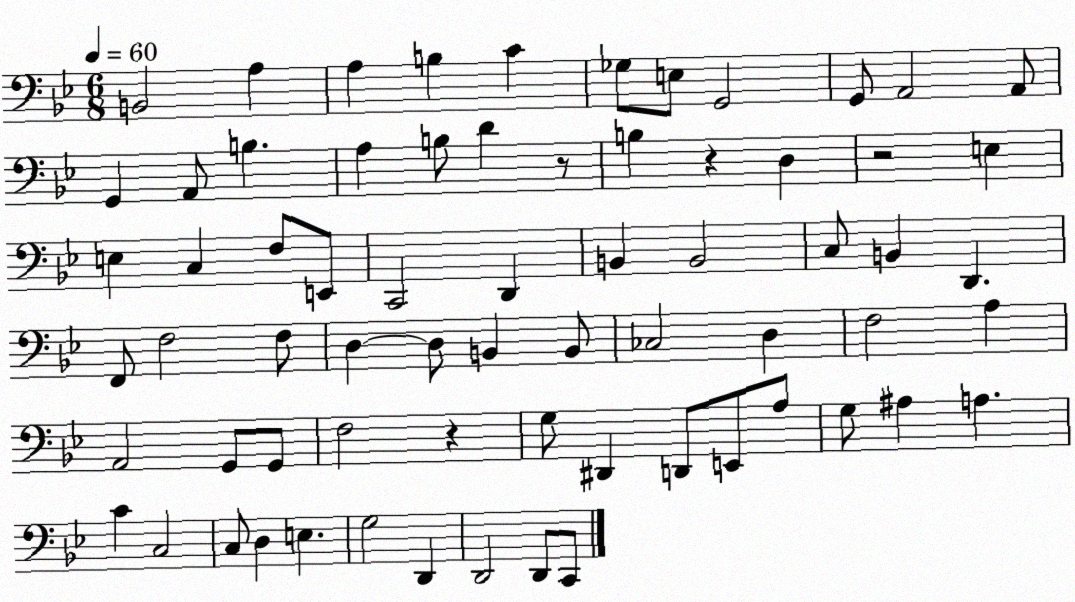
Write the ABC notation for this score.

X:1
T:
M:6/8
L:1/8
Q:1/4=60
K:Bb clef=bass
=B,,4 A,2 | A,2 =B,2 C2 | _G, =E, =G,,4 | G,, A,,4 A,, |
G,,2 A,, =B,3 | A,2 =B, D2 z | =B,2 z2 D,2 | z4 =E,2 |
=E,2 C,2 F, =E,, | C,,4 D,,2 | =B,,2 =B,,4 | C, =B,,2 D,,3 |
F,, F,4 F, | D,2- D, =B,,2 =B,, | _C,4 D,2 | F,4 A,2 |
A,,4 G,, G,, | F,4 z2 | G, ^D,,2 =D,, =E,, A, | G, ^A,2 =A,3 |
C2 C,4 | C, D,2 =E,3 | G,4 D,,2 | D,,4 D,, C,, |]